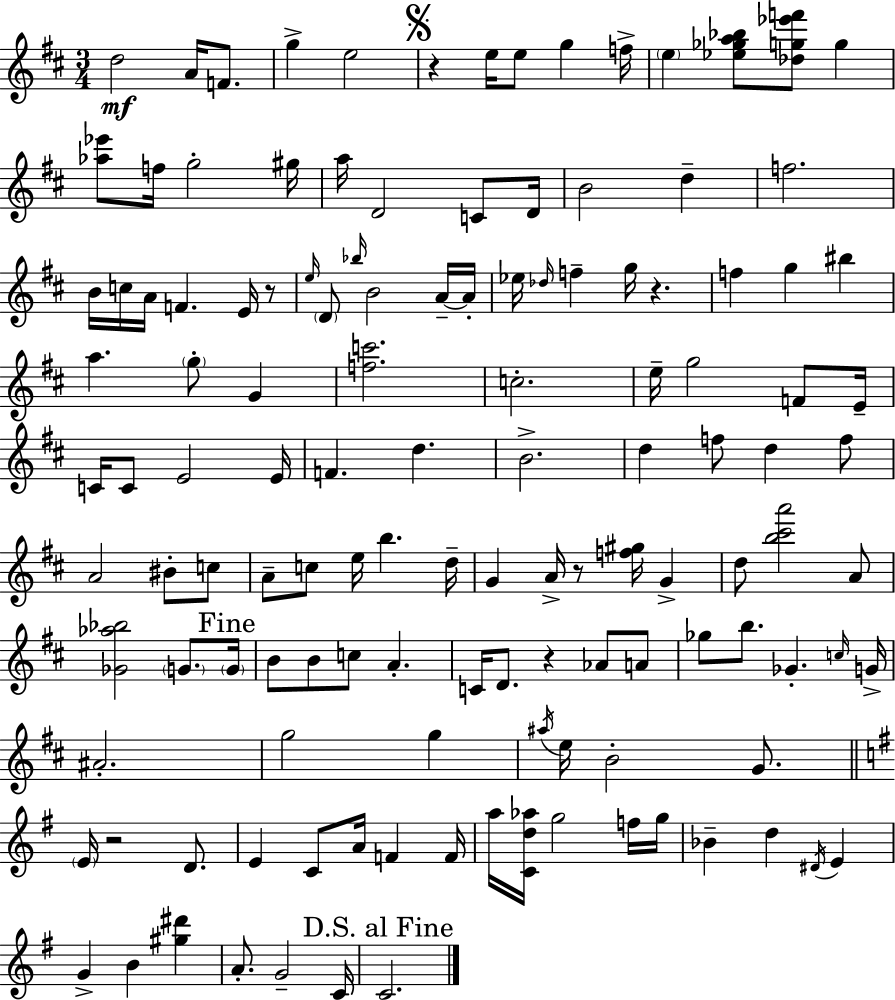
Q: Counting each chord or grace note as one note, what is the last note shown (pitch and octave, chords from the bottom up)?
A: C4